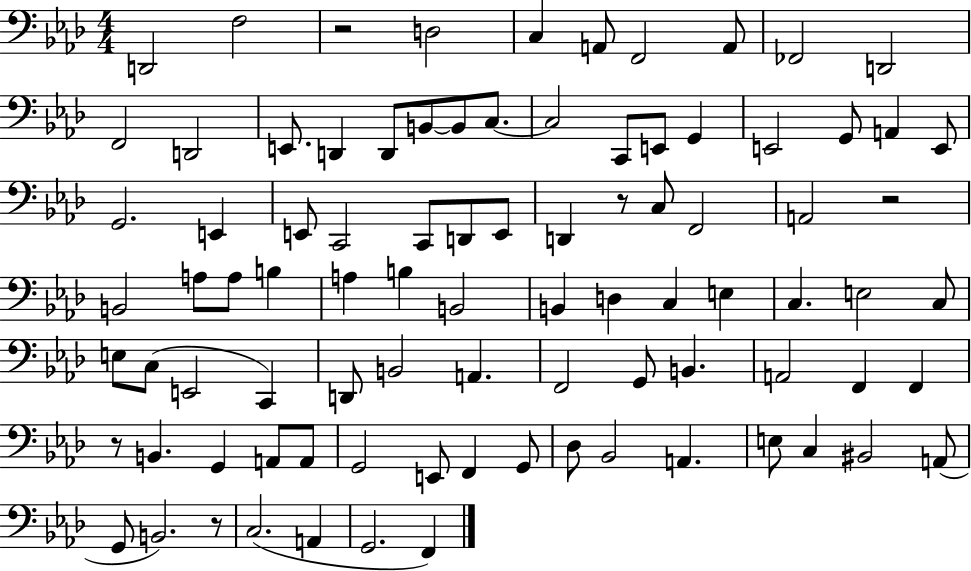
D2/h F3/h R/h D3/h C3/q A2/e F2/h A2/e Fb2/h D2/h F2/h D2/h E2/e. D2/q D2/e B2/e B2/e C3/e. C3/h C2/e E2/e G2/q E2/h G2/e A2/q E2/e G2/h. E2/q E2/e C2/h C2/e D2/e E2/e D2/q R/e C3/e F2/h A2/h R/h B2/h A3/e A3/e B3/q A3/q B3/q B2/h B2/q D3/q C3/q E3/q C3/q. E3/h C3/e E3/e C3/e E2/h C2/q D2/e B2/h A2/q. F2/h G2/e B2/q. A2/h F2/q F2/q R/e B2/q. G2/q A2/e A2/e G2/h E2/e F2/q G2/e Db3/e Bb2/h A2/q. E3/e C3/q B#2/h A2/e G2/e B2/h. R/e C3/h. A2/q G2/h. F2/q